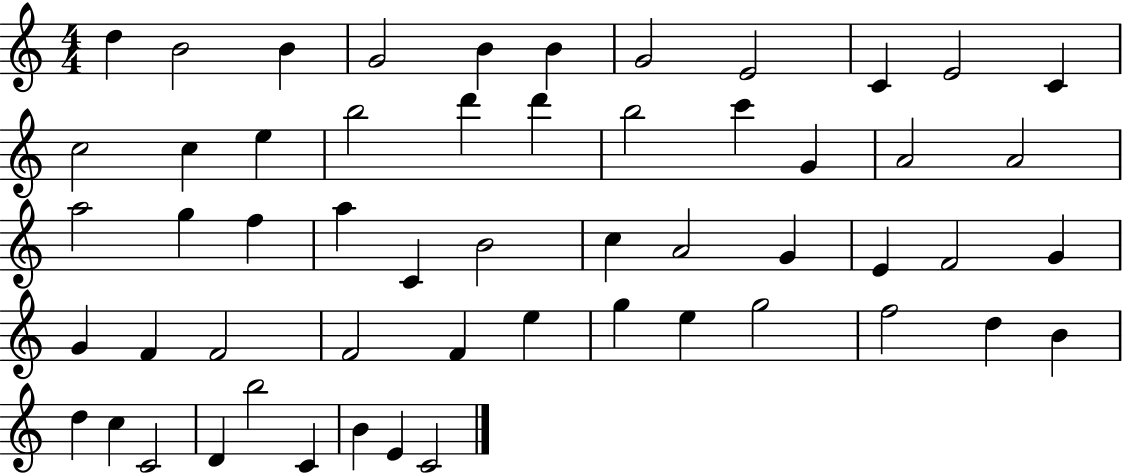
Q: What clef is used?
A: treble